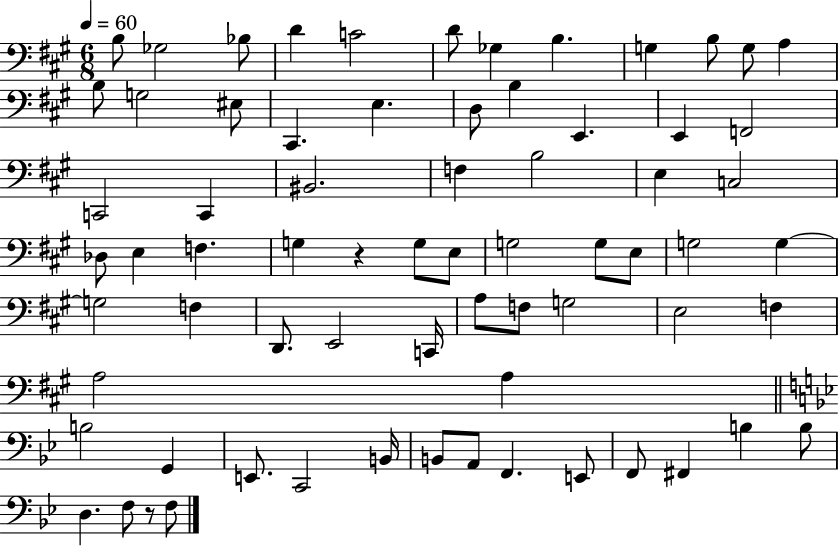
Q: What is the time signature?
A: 6/8